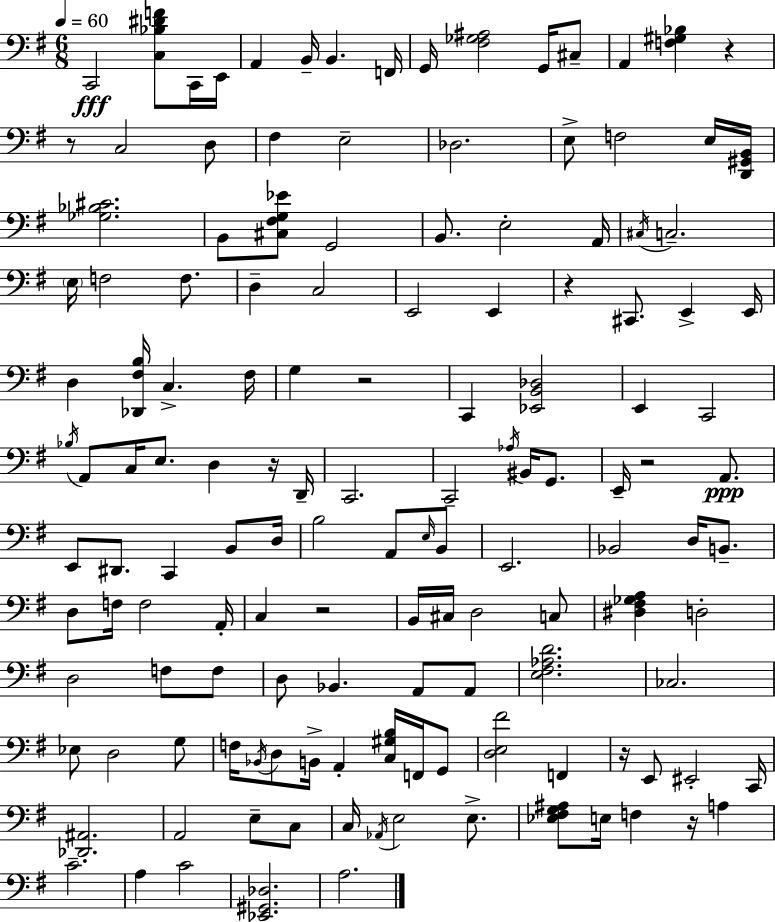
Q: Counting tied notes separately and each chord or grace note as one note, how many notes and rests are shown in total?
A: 139